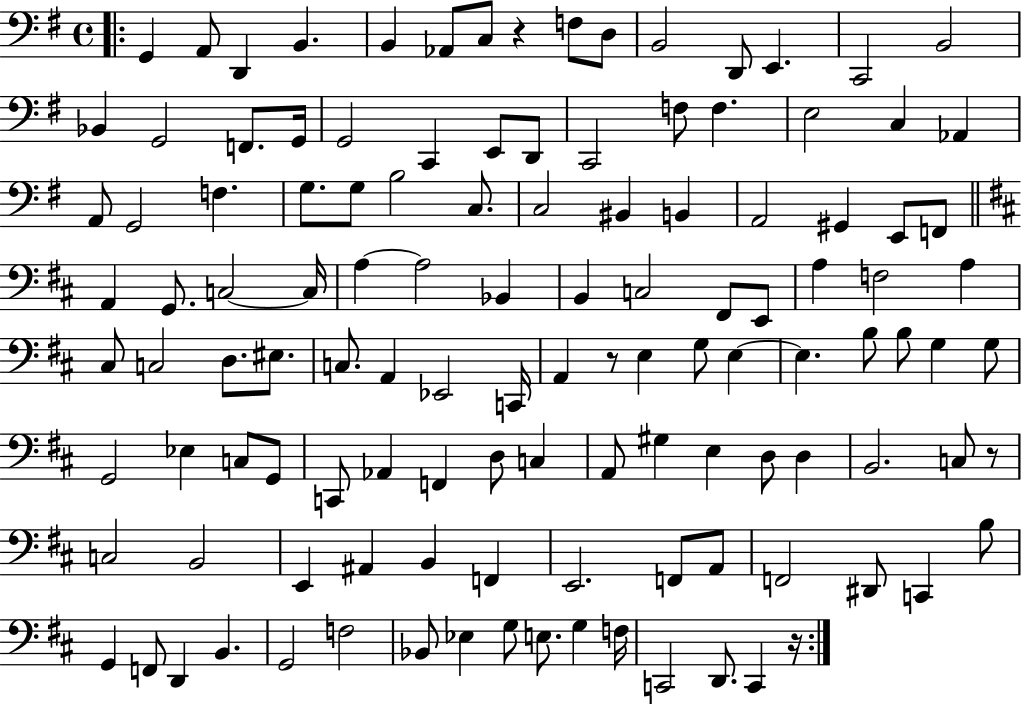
G2/q A2/e D2/q B2/q. B2/q Ab2/e C3/e R/q F3/e D3/e B2/h D2/e E2/q. C2/h B2/h Bb2/q G2/h F2/e. G2/s G2/h C2/q E2/e D2/e C2/h F3/e F3/q. E3/h C3/q Ab2/q A2/e G2/h F3/q. G3/e. G3/e B3/h C3/e. C3/h B#2/q B2/q A2/h G#2/q E2/e F2/e A2/q G2/e. C3/h C3/s A3/q A3/h Bb2/q B2/q C3/h F#2/e E2/e A3/q F3/h A3/q C#3/e C3/h D3/e. E#3/e. C3/e. A2/q Eb2/h C2/s A2/q R/e E3/q G3/e E3/q E3/q. B3/e B3/e G3/q G3/e G2/h Eb3/q C3/e G2/e C2/e Ab2/q F2/q D3/e C3/q A2/e G#3/q E3/q D3/e D3/q B2/h. C3/e R/e C3/h B2/h E2/q A#2/q B2/q F2/q E2/h. F2/e A2/e F2/h D#2/e C2/q B3/e G2/q F2/e D2/q B2/q. G2/h F3/h Bb2/e Eb3/q G3/e E3/e. G3/q F3/s C2/h D2/e. C2/q R/s